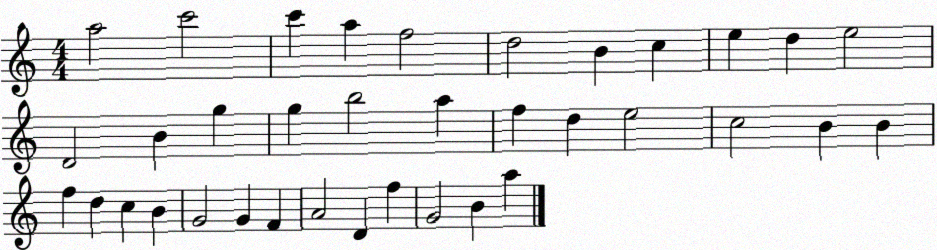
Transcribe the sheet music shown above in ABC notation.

X:1
T:
M:4/4
L:1/8
K:C
a4 c'4 | c'2 a2 f4 | d4 B2 c2 | e2 d2 e4 |
D4 B2 g2 | g2 b4 a2 | f2 d2 e4 | c4 B2 B2 |
f2 d2 c2 B2 | G4 G2 F2 | A4 D2 f2 | G4 B2 a2 |]